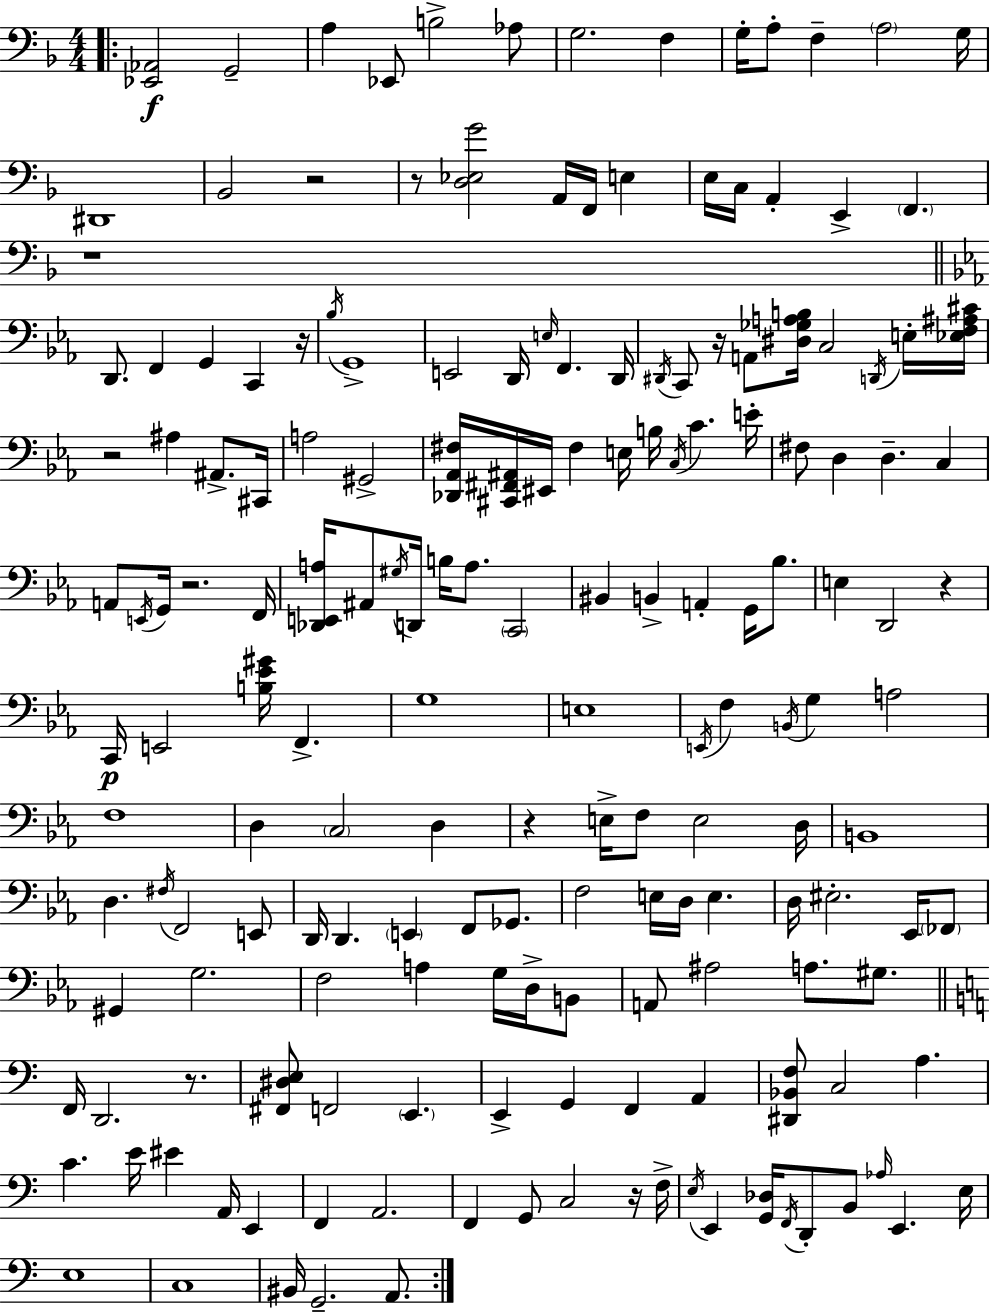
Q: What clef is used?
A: bass